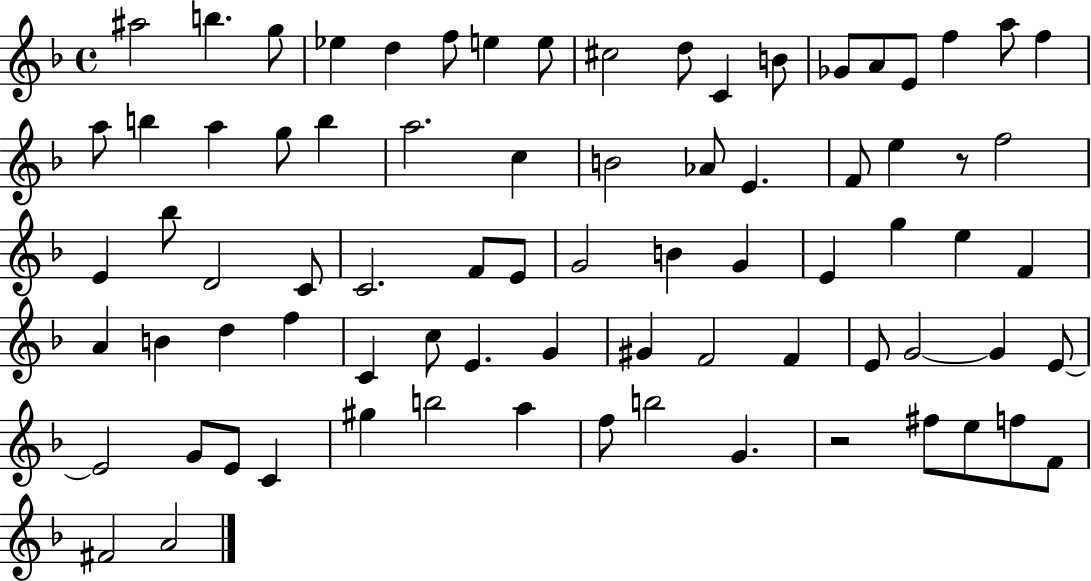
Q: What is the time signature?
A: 4/4